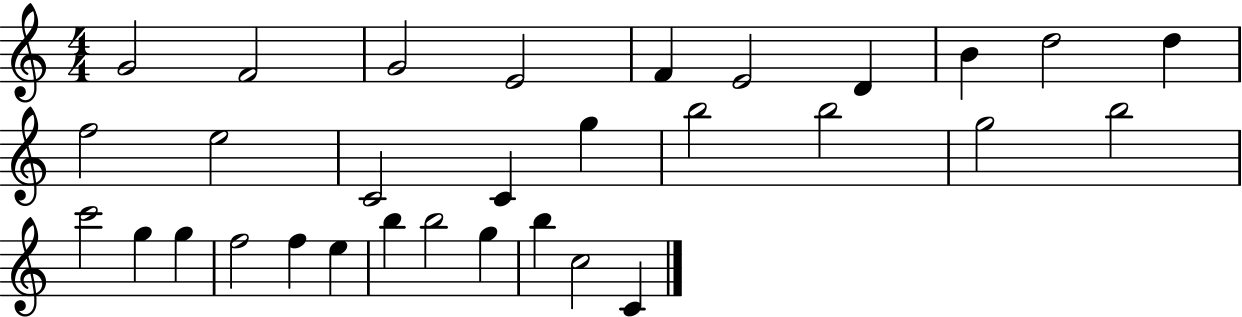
{
  \clef treble
  \numericTimeSignature
  \time 4/4
  \key c \major
  g'2 f'2 | g'2 e'2 | f'4 e'2 d'4 | b'4 d''2 d''4 | \break f''2 e''2 | c'2 c'4 g''4 | b''2 b''2 | g''2 b''2 | \break c'''2 g''4 g''4 | f''2 f''4 e''4 | b''4 b''2 g''4 | b''4 c''2 c'4 | \break \bar "|."
}